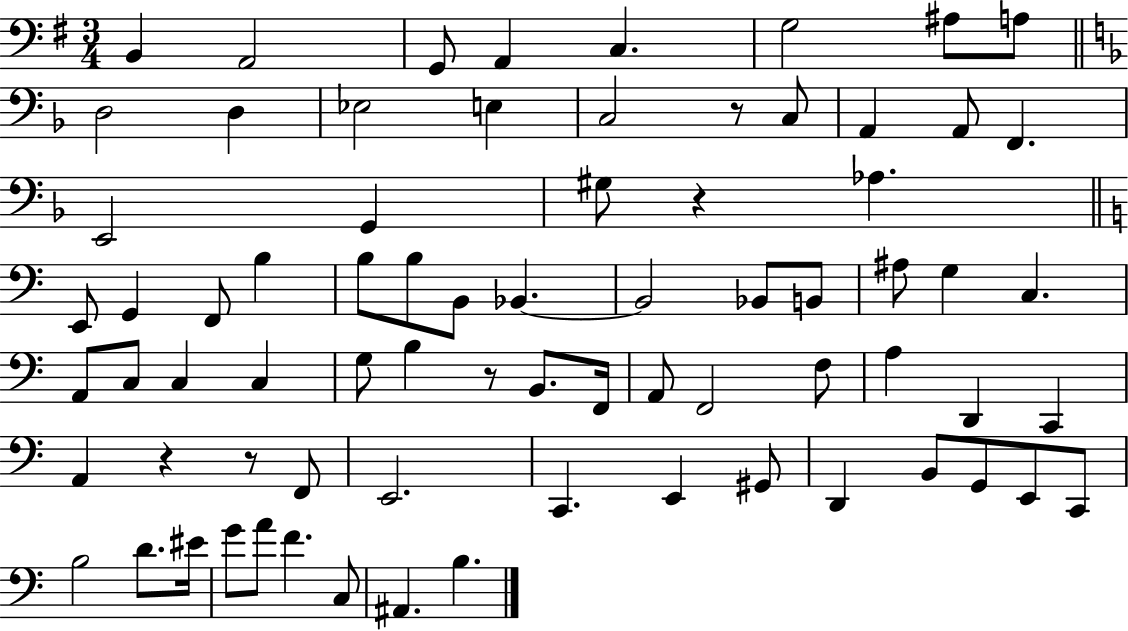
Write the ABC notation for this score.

X:1
T:
M:3/4
L:1/8
K:G clef=bass
B,,2 A,,4 | G,, A,,2 C,3 | G,4 ^A, =A, ||
K:F clef=bass
D,4 D,2 | _E,4 =E,2 | C,4 z C, | A,,2 A,, F,,3 |
E,,4 G,,2 | ^G, z2 _A,3 ||
K:Am clef=bass
E,, G,,2 F,, B,2 | B, B, B,, _B,,3- | _B,,4 _B,, =B,, | ^A, G,2 C,3 |
A,, C, C,2 C,2 | G, B,2 z B,,3/2 F,,/2 | A,, F,,4 F, | A,2 D,,2 C,,2 |
A,,2 z2 z F,, | E,,6 | C,,3 E,,2 ^G,, | D,,2 B,, G,, E,, C,, |
B,4 D3/2 ^E/2 | G A F3 C, | ^A,,3 B,3 |]